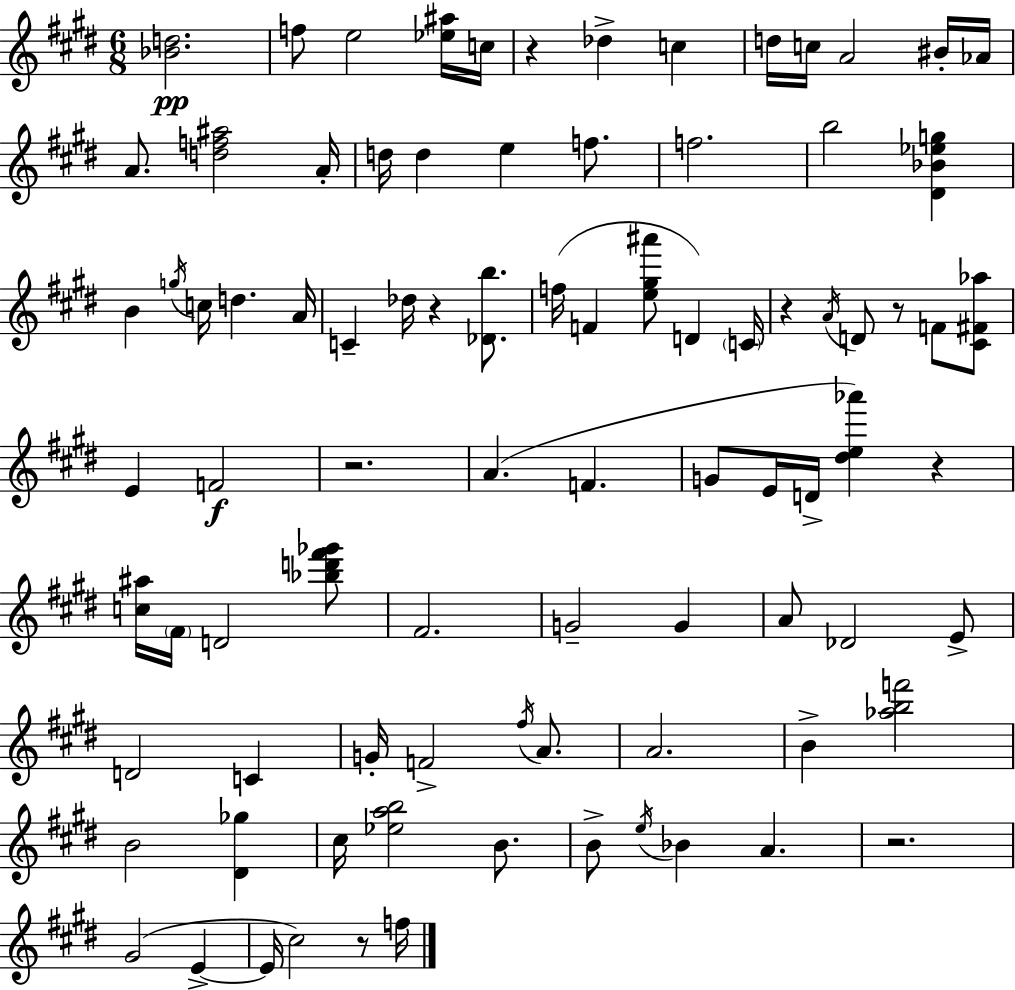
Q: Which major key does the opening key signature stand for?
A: E major